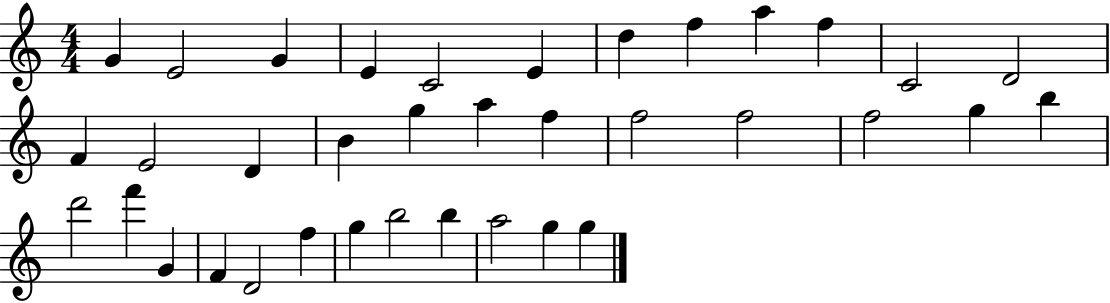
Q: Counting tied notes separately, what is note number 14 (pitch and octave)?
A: E4